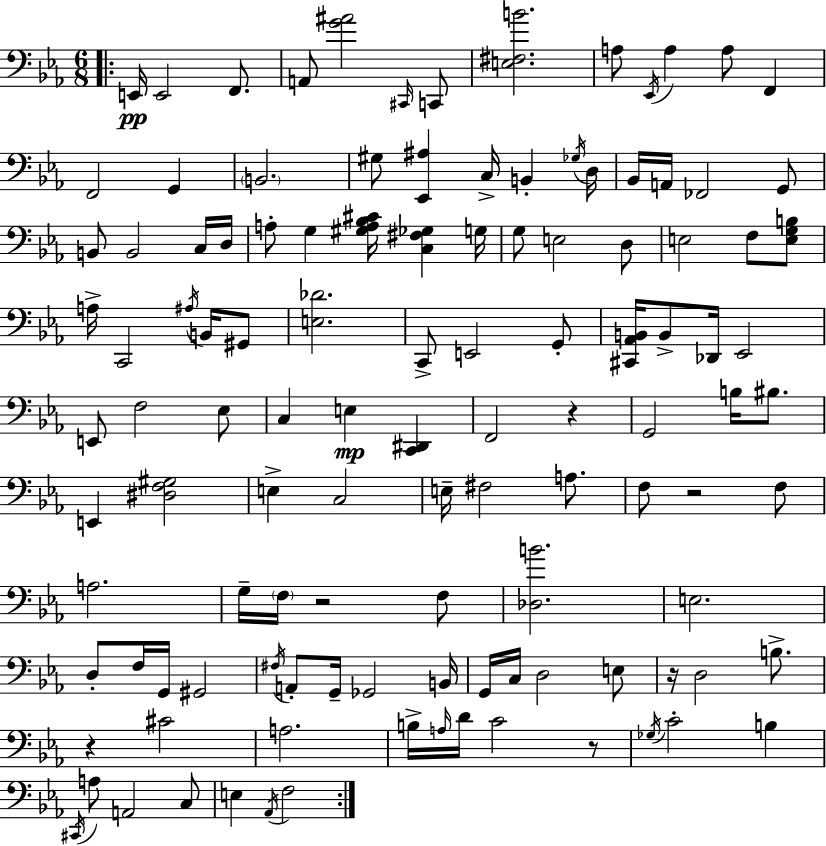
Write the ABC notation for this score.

X:1
T:
M:6/8
L:1/8
K:Cm clef=bass
|: !pp!=E,,/2 =E,,4 F,,3/2 | =A,, [G^A]4 {^C,,/2} =C,, | [=E,^F,=B]6 | =A, {/E,,/2} =A,2 =A, F,,2 |
F,,4 G,,2 | =B,,6 | ^G, [E,,^A,]2 !accent!C,/2 .=B,,2 {/_G,/2} D,/2 | B,,/2 =A,,/2 _F,,4 G,, |
=B,, =B,,4 C,/2 D,/2 | .=A, G,2 [^G,=A,B,^C]/2 [=C,^F,_G,]2 =G,/2 | G, =E,4 D, | =E,4 F, [=E,G,=B,] |
!accent!=A,/2 C,,4 {/^A,/2} =B,,/2 ^G,, | [=E,_D]6 | !accent!C,, =E,,4 .G,, | [^C,,A,,=B,,]/2 !accent!=B,, _D,,/2 E,,4 |
=E,, F,4 _E, | C,2 !mp!=E,2 [C,,^D,,]2 | F,,4 z2 | G,,4 =B,/2 ^B,3/2 |
=E,,2 [^D,F,^G,]4 | !accent!=E,2 C,4 | !tenuto!=E,/2 ^F,4 =A,3/2 | F, z4 F, |
=A,6 | !tenuto!G,/2 F,/2 z4 F, | [_D,=B]6 | =E,6 |
.D, F,/2 G,,/2 ^G,,4 | {/^F,/2} .=A,, !tenuto!G,,/2 _G,,4 =B,,/2 | G,,/2 C,/2 D,4 =E, | z/2 D,4 !accent!=B,3/2 |
z2 ^C4 | =A,6 | !accent!=B,/2 {=A,/2} D/2 C4 z | {/_G,/2} .C4 =B,2 |
{/^C,,/2} =A, =A,,4 =C, | =E,2 {/A,,/2} F,4 :|